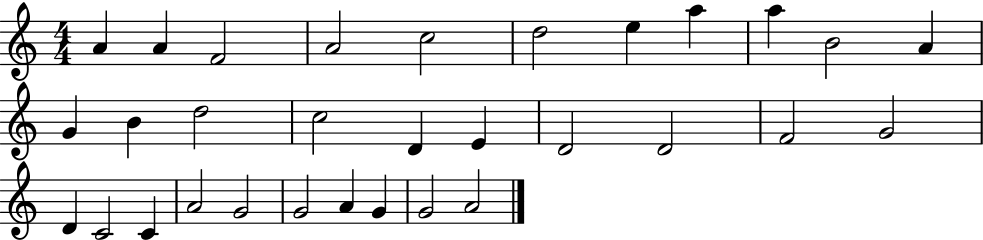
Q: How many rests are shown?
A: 0